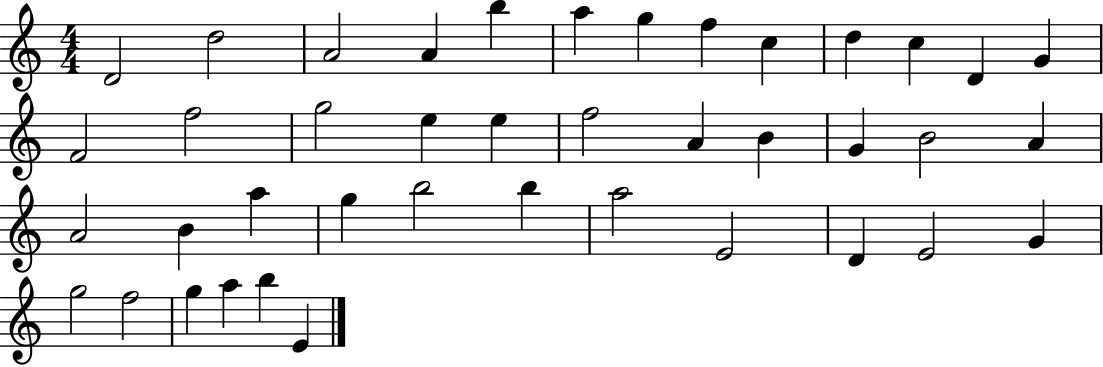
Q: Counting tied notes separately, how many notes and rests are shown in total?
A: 41